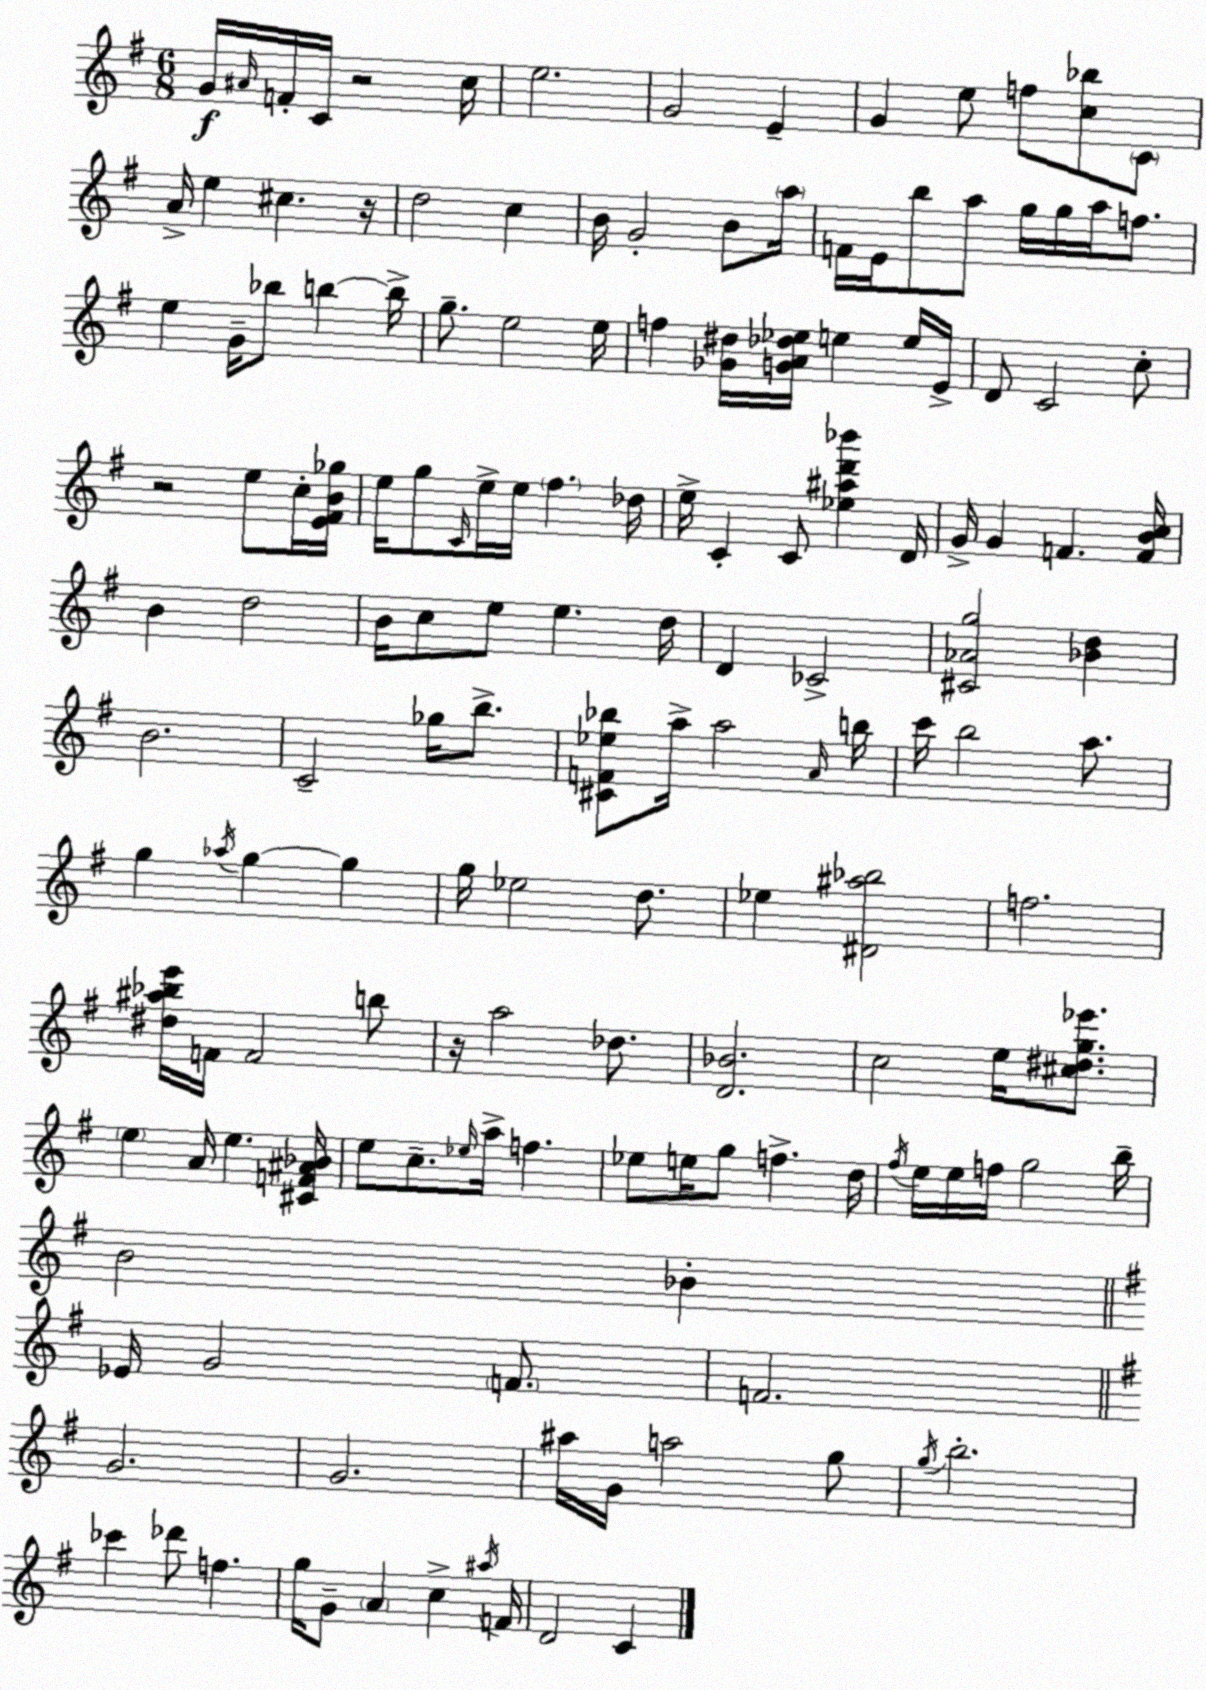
X:1
T:
M:6/8
L:1/8
K:G
!f!G/2 {^A/2} .=F/2 C/2 z4 c/2 | e6 | G4 !tenuto!E2 | G2 e =f [c_b] C |
!accent!A/2 e2 ^c3 z/2 | d4 c2 | B/2 .G4 B a/2 | =F/2 E/2 b a g/2 g/2 a/2 =f3/2 |
e2 !tenuto!G/2 _b =b2- !accent!=b/2 | !tenuto!g3/2 e4 e/2 | =f2 [_G^d]/2 [=GA_d_e]/2 =e2 =e/2 !accent!=E/2 | D C4 .c |
z4 e .c/2 [EFB_g]/2 | e/2 g {C/2} !accent!e/2 e/2 f3 _d/2 | !accent!e/2 .C2 C [_e^ad'_b']2 D/2 | !accent!G/2 G2 =F3 [=FBc]/2 |
B2 d4 | B/2 c e e3 d/2 | D2 !accent!_C4 | [^C_Ag]4 [_Bd]2 |
B6 | !tenuto!C4 _g/2 !accent!b3/2 | [^C=F_e_b] !accent!a/2 a4 {A/2} =b/2 | c'/2 b4 a3/2 |
g2 {/_a/2} g2- g2 | g/2 _e4 d3/2 | _e2 [^D^a_b]4 | =f6 |
[^d^a_be']/2 =F/2 =F4 =b | z/2 a4 _d3/2 | [D_B]6 | c4 e/2 [^c^dg_e']3/2 |
e2 A/2 e3 [^C=F^A_B]/2 | e !tenuto!c3/2 {_e/2} !accent!a/2 =f3 | _e =e/2 g !accent!=f3 d/2 | {/f/2} e/2 e/2 =f/2 g4 !tenuto!b/2 |
B4 ._B2 ||
K:G
_E/2 G4 =F3/2 | =F6 ||
K:G
G6 | G6 | ^a/2 G/2 =a4 g | {/g/2} .b6 |
_c'2 _d' =f3 | g/2 !tenuto!G A2 !accent!c2 {/^a/2} =F/2 | D4 C2 |]